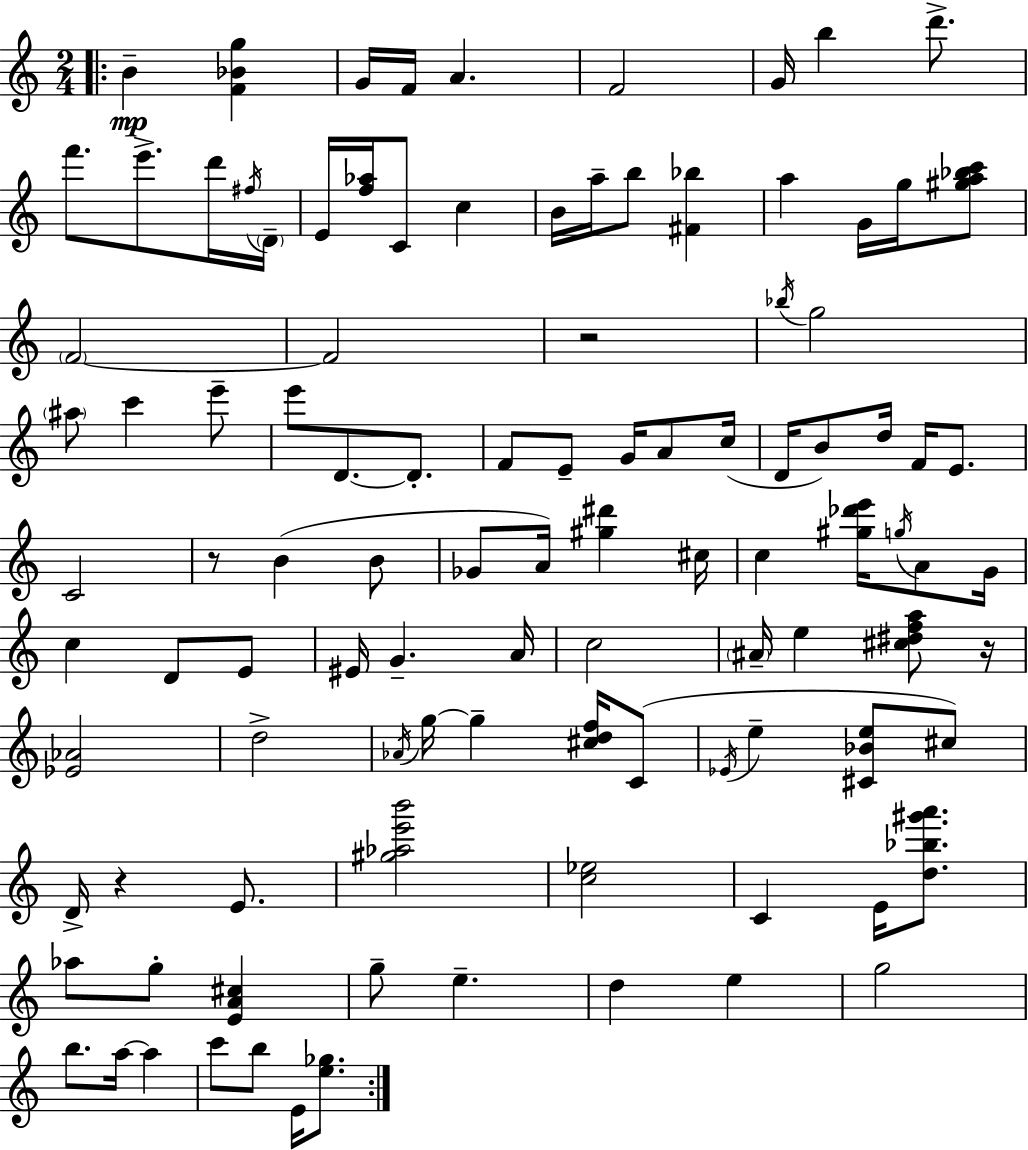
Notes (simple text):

B4/q [F4,Bb4,G5]/q G4/s F4/s A4/q. F4/h G4/s B5/q D6/e. F6/e. E6/e. D6/s {F#5/s} D4/s E4/s [F5,Ab5]/s C4/e C5/q B4/s A5/s B5/e [F#4,Bb5]/q A5/q G4/s G5/s [G#5,A5,Bb5,C6]/e F4/h F4/h R/h {Bb5/s} G5/h A#5/e C6/q E6/e E6/e D4/e. D4/e. F4/e E4/e G4/s A4/e C5/s D4/s B4/e D5/s F4/s E4/e. C4/h R/e B4/q B4/e Gb4/e A4/s [G#5,D#6]/q C#5/s C5/q [G#5,Db6,E6]/s {G5/s} A4/e G4/s C5/q D4/e E4/e E#4/s G4/q. A4/s C5/h A#4/s E5/q [C#5,D#5,F5,A5]/e R/s [Eb4,Ab4]/h D5/h {Ab4/s} G5/s G5/q [C#5,D5,F5]/s C4/e {Eb4/s} E5/q [C#4,Bb4,E5]/e C#5/e D4/s R/q E4/e. [G#5,Ab5,E6,B6]/h [C5,Eb5]/h C4/q E4/s [D5,Bb5,G#6,A6]/e. Ab5/e G5/e [E4,A4,C#5]/q G5/e E5/q. D5/q E5/q G5/h B5/e. A5/s A5/q C6/e B5/e E4/s [E5,Gb5]/e.